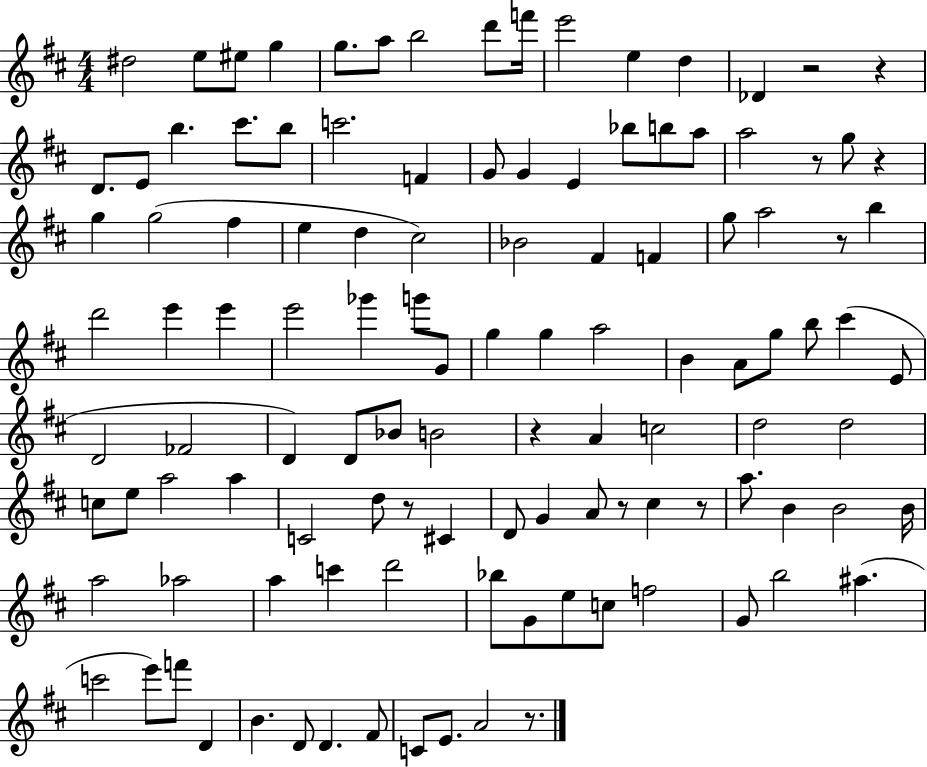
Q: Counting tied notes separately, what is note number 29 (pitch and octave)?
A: G5